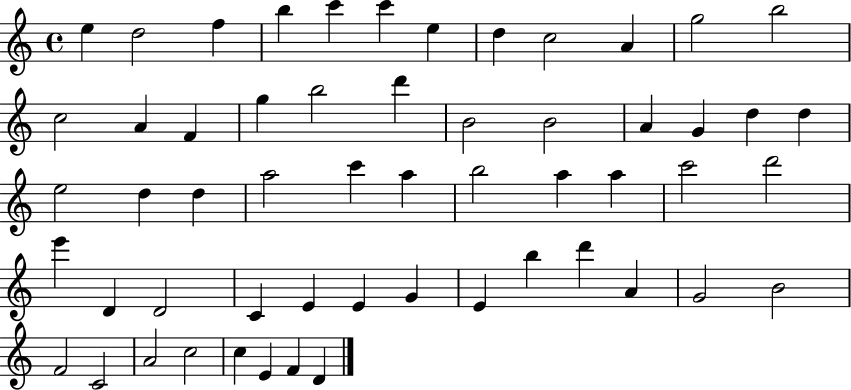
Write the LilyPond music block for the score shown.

{
  \clef treble
  \time 4/4
  \defaultTimeSignature
  \key c \major
  e''4 d''2 f''4 | b''4 c'''4 c'''4 e''4 | d''4 c''2 a'4 | g''2 b''2 | \break c''2 a'4 f'4 | g''4 b''2 d'''4 | b'2 b'2 | a'4 g'4 d''4 d''4 | \break e''2 d''4 d''4 | a''2 c'''4 a''4 | b''2 a''4 a''4 | c'''2 d'''2 | \break e'''4 d'4 d'2 | c'4 e'4 e'4 g'4 | e'4 b''4 d'''4 a'4 | g'2 b'2 | \break f'2 c'2 | a'2 c''2 | c''4 e'4 f'4 d'4 | \bar "|."
}